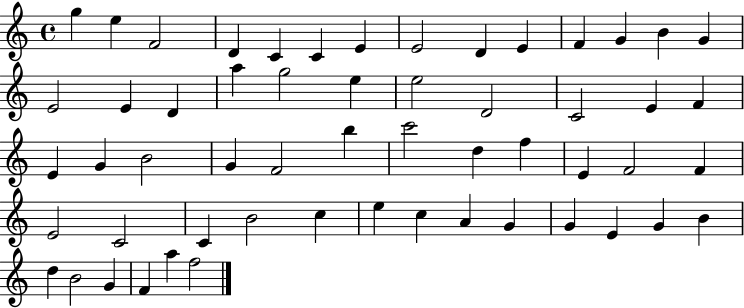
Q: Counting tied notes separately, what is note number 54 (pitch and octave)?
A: F4